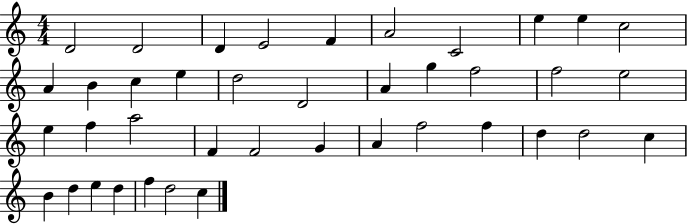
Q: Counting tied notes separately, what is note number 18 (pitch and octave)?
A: G5